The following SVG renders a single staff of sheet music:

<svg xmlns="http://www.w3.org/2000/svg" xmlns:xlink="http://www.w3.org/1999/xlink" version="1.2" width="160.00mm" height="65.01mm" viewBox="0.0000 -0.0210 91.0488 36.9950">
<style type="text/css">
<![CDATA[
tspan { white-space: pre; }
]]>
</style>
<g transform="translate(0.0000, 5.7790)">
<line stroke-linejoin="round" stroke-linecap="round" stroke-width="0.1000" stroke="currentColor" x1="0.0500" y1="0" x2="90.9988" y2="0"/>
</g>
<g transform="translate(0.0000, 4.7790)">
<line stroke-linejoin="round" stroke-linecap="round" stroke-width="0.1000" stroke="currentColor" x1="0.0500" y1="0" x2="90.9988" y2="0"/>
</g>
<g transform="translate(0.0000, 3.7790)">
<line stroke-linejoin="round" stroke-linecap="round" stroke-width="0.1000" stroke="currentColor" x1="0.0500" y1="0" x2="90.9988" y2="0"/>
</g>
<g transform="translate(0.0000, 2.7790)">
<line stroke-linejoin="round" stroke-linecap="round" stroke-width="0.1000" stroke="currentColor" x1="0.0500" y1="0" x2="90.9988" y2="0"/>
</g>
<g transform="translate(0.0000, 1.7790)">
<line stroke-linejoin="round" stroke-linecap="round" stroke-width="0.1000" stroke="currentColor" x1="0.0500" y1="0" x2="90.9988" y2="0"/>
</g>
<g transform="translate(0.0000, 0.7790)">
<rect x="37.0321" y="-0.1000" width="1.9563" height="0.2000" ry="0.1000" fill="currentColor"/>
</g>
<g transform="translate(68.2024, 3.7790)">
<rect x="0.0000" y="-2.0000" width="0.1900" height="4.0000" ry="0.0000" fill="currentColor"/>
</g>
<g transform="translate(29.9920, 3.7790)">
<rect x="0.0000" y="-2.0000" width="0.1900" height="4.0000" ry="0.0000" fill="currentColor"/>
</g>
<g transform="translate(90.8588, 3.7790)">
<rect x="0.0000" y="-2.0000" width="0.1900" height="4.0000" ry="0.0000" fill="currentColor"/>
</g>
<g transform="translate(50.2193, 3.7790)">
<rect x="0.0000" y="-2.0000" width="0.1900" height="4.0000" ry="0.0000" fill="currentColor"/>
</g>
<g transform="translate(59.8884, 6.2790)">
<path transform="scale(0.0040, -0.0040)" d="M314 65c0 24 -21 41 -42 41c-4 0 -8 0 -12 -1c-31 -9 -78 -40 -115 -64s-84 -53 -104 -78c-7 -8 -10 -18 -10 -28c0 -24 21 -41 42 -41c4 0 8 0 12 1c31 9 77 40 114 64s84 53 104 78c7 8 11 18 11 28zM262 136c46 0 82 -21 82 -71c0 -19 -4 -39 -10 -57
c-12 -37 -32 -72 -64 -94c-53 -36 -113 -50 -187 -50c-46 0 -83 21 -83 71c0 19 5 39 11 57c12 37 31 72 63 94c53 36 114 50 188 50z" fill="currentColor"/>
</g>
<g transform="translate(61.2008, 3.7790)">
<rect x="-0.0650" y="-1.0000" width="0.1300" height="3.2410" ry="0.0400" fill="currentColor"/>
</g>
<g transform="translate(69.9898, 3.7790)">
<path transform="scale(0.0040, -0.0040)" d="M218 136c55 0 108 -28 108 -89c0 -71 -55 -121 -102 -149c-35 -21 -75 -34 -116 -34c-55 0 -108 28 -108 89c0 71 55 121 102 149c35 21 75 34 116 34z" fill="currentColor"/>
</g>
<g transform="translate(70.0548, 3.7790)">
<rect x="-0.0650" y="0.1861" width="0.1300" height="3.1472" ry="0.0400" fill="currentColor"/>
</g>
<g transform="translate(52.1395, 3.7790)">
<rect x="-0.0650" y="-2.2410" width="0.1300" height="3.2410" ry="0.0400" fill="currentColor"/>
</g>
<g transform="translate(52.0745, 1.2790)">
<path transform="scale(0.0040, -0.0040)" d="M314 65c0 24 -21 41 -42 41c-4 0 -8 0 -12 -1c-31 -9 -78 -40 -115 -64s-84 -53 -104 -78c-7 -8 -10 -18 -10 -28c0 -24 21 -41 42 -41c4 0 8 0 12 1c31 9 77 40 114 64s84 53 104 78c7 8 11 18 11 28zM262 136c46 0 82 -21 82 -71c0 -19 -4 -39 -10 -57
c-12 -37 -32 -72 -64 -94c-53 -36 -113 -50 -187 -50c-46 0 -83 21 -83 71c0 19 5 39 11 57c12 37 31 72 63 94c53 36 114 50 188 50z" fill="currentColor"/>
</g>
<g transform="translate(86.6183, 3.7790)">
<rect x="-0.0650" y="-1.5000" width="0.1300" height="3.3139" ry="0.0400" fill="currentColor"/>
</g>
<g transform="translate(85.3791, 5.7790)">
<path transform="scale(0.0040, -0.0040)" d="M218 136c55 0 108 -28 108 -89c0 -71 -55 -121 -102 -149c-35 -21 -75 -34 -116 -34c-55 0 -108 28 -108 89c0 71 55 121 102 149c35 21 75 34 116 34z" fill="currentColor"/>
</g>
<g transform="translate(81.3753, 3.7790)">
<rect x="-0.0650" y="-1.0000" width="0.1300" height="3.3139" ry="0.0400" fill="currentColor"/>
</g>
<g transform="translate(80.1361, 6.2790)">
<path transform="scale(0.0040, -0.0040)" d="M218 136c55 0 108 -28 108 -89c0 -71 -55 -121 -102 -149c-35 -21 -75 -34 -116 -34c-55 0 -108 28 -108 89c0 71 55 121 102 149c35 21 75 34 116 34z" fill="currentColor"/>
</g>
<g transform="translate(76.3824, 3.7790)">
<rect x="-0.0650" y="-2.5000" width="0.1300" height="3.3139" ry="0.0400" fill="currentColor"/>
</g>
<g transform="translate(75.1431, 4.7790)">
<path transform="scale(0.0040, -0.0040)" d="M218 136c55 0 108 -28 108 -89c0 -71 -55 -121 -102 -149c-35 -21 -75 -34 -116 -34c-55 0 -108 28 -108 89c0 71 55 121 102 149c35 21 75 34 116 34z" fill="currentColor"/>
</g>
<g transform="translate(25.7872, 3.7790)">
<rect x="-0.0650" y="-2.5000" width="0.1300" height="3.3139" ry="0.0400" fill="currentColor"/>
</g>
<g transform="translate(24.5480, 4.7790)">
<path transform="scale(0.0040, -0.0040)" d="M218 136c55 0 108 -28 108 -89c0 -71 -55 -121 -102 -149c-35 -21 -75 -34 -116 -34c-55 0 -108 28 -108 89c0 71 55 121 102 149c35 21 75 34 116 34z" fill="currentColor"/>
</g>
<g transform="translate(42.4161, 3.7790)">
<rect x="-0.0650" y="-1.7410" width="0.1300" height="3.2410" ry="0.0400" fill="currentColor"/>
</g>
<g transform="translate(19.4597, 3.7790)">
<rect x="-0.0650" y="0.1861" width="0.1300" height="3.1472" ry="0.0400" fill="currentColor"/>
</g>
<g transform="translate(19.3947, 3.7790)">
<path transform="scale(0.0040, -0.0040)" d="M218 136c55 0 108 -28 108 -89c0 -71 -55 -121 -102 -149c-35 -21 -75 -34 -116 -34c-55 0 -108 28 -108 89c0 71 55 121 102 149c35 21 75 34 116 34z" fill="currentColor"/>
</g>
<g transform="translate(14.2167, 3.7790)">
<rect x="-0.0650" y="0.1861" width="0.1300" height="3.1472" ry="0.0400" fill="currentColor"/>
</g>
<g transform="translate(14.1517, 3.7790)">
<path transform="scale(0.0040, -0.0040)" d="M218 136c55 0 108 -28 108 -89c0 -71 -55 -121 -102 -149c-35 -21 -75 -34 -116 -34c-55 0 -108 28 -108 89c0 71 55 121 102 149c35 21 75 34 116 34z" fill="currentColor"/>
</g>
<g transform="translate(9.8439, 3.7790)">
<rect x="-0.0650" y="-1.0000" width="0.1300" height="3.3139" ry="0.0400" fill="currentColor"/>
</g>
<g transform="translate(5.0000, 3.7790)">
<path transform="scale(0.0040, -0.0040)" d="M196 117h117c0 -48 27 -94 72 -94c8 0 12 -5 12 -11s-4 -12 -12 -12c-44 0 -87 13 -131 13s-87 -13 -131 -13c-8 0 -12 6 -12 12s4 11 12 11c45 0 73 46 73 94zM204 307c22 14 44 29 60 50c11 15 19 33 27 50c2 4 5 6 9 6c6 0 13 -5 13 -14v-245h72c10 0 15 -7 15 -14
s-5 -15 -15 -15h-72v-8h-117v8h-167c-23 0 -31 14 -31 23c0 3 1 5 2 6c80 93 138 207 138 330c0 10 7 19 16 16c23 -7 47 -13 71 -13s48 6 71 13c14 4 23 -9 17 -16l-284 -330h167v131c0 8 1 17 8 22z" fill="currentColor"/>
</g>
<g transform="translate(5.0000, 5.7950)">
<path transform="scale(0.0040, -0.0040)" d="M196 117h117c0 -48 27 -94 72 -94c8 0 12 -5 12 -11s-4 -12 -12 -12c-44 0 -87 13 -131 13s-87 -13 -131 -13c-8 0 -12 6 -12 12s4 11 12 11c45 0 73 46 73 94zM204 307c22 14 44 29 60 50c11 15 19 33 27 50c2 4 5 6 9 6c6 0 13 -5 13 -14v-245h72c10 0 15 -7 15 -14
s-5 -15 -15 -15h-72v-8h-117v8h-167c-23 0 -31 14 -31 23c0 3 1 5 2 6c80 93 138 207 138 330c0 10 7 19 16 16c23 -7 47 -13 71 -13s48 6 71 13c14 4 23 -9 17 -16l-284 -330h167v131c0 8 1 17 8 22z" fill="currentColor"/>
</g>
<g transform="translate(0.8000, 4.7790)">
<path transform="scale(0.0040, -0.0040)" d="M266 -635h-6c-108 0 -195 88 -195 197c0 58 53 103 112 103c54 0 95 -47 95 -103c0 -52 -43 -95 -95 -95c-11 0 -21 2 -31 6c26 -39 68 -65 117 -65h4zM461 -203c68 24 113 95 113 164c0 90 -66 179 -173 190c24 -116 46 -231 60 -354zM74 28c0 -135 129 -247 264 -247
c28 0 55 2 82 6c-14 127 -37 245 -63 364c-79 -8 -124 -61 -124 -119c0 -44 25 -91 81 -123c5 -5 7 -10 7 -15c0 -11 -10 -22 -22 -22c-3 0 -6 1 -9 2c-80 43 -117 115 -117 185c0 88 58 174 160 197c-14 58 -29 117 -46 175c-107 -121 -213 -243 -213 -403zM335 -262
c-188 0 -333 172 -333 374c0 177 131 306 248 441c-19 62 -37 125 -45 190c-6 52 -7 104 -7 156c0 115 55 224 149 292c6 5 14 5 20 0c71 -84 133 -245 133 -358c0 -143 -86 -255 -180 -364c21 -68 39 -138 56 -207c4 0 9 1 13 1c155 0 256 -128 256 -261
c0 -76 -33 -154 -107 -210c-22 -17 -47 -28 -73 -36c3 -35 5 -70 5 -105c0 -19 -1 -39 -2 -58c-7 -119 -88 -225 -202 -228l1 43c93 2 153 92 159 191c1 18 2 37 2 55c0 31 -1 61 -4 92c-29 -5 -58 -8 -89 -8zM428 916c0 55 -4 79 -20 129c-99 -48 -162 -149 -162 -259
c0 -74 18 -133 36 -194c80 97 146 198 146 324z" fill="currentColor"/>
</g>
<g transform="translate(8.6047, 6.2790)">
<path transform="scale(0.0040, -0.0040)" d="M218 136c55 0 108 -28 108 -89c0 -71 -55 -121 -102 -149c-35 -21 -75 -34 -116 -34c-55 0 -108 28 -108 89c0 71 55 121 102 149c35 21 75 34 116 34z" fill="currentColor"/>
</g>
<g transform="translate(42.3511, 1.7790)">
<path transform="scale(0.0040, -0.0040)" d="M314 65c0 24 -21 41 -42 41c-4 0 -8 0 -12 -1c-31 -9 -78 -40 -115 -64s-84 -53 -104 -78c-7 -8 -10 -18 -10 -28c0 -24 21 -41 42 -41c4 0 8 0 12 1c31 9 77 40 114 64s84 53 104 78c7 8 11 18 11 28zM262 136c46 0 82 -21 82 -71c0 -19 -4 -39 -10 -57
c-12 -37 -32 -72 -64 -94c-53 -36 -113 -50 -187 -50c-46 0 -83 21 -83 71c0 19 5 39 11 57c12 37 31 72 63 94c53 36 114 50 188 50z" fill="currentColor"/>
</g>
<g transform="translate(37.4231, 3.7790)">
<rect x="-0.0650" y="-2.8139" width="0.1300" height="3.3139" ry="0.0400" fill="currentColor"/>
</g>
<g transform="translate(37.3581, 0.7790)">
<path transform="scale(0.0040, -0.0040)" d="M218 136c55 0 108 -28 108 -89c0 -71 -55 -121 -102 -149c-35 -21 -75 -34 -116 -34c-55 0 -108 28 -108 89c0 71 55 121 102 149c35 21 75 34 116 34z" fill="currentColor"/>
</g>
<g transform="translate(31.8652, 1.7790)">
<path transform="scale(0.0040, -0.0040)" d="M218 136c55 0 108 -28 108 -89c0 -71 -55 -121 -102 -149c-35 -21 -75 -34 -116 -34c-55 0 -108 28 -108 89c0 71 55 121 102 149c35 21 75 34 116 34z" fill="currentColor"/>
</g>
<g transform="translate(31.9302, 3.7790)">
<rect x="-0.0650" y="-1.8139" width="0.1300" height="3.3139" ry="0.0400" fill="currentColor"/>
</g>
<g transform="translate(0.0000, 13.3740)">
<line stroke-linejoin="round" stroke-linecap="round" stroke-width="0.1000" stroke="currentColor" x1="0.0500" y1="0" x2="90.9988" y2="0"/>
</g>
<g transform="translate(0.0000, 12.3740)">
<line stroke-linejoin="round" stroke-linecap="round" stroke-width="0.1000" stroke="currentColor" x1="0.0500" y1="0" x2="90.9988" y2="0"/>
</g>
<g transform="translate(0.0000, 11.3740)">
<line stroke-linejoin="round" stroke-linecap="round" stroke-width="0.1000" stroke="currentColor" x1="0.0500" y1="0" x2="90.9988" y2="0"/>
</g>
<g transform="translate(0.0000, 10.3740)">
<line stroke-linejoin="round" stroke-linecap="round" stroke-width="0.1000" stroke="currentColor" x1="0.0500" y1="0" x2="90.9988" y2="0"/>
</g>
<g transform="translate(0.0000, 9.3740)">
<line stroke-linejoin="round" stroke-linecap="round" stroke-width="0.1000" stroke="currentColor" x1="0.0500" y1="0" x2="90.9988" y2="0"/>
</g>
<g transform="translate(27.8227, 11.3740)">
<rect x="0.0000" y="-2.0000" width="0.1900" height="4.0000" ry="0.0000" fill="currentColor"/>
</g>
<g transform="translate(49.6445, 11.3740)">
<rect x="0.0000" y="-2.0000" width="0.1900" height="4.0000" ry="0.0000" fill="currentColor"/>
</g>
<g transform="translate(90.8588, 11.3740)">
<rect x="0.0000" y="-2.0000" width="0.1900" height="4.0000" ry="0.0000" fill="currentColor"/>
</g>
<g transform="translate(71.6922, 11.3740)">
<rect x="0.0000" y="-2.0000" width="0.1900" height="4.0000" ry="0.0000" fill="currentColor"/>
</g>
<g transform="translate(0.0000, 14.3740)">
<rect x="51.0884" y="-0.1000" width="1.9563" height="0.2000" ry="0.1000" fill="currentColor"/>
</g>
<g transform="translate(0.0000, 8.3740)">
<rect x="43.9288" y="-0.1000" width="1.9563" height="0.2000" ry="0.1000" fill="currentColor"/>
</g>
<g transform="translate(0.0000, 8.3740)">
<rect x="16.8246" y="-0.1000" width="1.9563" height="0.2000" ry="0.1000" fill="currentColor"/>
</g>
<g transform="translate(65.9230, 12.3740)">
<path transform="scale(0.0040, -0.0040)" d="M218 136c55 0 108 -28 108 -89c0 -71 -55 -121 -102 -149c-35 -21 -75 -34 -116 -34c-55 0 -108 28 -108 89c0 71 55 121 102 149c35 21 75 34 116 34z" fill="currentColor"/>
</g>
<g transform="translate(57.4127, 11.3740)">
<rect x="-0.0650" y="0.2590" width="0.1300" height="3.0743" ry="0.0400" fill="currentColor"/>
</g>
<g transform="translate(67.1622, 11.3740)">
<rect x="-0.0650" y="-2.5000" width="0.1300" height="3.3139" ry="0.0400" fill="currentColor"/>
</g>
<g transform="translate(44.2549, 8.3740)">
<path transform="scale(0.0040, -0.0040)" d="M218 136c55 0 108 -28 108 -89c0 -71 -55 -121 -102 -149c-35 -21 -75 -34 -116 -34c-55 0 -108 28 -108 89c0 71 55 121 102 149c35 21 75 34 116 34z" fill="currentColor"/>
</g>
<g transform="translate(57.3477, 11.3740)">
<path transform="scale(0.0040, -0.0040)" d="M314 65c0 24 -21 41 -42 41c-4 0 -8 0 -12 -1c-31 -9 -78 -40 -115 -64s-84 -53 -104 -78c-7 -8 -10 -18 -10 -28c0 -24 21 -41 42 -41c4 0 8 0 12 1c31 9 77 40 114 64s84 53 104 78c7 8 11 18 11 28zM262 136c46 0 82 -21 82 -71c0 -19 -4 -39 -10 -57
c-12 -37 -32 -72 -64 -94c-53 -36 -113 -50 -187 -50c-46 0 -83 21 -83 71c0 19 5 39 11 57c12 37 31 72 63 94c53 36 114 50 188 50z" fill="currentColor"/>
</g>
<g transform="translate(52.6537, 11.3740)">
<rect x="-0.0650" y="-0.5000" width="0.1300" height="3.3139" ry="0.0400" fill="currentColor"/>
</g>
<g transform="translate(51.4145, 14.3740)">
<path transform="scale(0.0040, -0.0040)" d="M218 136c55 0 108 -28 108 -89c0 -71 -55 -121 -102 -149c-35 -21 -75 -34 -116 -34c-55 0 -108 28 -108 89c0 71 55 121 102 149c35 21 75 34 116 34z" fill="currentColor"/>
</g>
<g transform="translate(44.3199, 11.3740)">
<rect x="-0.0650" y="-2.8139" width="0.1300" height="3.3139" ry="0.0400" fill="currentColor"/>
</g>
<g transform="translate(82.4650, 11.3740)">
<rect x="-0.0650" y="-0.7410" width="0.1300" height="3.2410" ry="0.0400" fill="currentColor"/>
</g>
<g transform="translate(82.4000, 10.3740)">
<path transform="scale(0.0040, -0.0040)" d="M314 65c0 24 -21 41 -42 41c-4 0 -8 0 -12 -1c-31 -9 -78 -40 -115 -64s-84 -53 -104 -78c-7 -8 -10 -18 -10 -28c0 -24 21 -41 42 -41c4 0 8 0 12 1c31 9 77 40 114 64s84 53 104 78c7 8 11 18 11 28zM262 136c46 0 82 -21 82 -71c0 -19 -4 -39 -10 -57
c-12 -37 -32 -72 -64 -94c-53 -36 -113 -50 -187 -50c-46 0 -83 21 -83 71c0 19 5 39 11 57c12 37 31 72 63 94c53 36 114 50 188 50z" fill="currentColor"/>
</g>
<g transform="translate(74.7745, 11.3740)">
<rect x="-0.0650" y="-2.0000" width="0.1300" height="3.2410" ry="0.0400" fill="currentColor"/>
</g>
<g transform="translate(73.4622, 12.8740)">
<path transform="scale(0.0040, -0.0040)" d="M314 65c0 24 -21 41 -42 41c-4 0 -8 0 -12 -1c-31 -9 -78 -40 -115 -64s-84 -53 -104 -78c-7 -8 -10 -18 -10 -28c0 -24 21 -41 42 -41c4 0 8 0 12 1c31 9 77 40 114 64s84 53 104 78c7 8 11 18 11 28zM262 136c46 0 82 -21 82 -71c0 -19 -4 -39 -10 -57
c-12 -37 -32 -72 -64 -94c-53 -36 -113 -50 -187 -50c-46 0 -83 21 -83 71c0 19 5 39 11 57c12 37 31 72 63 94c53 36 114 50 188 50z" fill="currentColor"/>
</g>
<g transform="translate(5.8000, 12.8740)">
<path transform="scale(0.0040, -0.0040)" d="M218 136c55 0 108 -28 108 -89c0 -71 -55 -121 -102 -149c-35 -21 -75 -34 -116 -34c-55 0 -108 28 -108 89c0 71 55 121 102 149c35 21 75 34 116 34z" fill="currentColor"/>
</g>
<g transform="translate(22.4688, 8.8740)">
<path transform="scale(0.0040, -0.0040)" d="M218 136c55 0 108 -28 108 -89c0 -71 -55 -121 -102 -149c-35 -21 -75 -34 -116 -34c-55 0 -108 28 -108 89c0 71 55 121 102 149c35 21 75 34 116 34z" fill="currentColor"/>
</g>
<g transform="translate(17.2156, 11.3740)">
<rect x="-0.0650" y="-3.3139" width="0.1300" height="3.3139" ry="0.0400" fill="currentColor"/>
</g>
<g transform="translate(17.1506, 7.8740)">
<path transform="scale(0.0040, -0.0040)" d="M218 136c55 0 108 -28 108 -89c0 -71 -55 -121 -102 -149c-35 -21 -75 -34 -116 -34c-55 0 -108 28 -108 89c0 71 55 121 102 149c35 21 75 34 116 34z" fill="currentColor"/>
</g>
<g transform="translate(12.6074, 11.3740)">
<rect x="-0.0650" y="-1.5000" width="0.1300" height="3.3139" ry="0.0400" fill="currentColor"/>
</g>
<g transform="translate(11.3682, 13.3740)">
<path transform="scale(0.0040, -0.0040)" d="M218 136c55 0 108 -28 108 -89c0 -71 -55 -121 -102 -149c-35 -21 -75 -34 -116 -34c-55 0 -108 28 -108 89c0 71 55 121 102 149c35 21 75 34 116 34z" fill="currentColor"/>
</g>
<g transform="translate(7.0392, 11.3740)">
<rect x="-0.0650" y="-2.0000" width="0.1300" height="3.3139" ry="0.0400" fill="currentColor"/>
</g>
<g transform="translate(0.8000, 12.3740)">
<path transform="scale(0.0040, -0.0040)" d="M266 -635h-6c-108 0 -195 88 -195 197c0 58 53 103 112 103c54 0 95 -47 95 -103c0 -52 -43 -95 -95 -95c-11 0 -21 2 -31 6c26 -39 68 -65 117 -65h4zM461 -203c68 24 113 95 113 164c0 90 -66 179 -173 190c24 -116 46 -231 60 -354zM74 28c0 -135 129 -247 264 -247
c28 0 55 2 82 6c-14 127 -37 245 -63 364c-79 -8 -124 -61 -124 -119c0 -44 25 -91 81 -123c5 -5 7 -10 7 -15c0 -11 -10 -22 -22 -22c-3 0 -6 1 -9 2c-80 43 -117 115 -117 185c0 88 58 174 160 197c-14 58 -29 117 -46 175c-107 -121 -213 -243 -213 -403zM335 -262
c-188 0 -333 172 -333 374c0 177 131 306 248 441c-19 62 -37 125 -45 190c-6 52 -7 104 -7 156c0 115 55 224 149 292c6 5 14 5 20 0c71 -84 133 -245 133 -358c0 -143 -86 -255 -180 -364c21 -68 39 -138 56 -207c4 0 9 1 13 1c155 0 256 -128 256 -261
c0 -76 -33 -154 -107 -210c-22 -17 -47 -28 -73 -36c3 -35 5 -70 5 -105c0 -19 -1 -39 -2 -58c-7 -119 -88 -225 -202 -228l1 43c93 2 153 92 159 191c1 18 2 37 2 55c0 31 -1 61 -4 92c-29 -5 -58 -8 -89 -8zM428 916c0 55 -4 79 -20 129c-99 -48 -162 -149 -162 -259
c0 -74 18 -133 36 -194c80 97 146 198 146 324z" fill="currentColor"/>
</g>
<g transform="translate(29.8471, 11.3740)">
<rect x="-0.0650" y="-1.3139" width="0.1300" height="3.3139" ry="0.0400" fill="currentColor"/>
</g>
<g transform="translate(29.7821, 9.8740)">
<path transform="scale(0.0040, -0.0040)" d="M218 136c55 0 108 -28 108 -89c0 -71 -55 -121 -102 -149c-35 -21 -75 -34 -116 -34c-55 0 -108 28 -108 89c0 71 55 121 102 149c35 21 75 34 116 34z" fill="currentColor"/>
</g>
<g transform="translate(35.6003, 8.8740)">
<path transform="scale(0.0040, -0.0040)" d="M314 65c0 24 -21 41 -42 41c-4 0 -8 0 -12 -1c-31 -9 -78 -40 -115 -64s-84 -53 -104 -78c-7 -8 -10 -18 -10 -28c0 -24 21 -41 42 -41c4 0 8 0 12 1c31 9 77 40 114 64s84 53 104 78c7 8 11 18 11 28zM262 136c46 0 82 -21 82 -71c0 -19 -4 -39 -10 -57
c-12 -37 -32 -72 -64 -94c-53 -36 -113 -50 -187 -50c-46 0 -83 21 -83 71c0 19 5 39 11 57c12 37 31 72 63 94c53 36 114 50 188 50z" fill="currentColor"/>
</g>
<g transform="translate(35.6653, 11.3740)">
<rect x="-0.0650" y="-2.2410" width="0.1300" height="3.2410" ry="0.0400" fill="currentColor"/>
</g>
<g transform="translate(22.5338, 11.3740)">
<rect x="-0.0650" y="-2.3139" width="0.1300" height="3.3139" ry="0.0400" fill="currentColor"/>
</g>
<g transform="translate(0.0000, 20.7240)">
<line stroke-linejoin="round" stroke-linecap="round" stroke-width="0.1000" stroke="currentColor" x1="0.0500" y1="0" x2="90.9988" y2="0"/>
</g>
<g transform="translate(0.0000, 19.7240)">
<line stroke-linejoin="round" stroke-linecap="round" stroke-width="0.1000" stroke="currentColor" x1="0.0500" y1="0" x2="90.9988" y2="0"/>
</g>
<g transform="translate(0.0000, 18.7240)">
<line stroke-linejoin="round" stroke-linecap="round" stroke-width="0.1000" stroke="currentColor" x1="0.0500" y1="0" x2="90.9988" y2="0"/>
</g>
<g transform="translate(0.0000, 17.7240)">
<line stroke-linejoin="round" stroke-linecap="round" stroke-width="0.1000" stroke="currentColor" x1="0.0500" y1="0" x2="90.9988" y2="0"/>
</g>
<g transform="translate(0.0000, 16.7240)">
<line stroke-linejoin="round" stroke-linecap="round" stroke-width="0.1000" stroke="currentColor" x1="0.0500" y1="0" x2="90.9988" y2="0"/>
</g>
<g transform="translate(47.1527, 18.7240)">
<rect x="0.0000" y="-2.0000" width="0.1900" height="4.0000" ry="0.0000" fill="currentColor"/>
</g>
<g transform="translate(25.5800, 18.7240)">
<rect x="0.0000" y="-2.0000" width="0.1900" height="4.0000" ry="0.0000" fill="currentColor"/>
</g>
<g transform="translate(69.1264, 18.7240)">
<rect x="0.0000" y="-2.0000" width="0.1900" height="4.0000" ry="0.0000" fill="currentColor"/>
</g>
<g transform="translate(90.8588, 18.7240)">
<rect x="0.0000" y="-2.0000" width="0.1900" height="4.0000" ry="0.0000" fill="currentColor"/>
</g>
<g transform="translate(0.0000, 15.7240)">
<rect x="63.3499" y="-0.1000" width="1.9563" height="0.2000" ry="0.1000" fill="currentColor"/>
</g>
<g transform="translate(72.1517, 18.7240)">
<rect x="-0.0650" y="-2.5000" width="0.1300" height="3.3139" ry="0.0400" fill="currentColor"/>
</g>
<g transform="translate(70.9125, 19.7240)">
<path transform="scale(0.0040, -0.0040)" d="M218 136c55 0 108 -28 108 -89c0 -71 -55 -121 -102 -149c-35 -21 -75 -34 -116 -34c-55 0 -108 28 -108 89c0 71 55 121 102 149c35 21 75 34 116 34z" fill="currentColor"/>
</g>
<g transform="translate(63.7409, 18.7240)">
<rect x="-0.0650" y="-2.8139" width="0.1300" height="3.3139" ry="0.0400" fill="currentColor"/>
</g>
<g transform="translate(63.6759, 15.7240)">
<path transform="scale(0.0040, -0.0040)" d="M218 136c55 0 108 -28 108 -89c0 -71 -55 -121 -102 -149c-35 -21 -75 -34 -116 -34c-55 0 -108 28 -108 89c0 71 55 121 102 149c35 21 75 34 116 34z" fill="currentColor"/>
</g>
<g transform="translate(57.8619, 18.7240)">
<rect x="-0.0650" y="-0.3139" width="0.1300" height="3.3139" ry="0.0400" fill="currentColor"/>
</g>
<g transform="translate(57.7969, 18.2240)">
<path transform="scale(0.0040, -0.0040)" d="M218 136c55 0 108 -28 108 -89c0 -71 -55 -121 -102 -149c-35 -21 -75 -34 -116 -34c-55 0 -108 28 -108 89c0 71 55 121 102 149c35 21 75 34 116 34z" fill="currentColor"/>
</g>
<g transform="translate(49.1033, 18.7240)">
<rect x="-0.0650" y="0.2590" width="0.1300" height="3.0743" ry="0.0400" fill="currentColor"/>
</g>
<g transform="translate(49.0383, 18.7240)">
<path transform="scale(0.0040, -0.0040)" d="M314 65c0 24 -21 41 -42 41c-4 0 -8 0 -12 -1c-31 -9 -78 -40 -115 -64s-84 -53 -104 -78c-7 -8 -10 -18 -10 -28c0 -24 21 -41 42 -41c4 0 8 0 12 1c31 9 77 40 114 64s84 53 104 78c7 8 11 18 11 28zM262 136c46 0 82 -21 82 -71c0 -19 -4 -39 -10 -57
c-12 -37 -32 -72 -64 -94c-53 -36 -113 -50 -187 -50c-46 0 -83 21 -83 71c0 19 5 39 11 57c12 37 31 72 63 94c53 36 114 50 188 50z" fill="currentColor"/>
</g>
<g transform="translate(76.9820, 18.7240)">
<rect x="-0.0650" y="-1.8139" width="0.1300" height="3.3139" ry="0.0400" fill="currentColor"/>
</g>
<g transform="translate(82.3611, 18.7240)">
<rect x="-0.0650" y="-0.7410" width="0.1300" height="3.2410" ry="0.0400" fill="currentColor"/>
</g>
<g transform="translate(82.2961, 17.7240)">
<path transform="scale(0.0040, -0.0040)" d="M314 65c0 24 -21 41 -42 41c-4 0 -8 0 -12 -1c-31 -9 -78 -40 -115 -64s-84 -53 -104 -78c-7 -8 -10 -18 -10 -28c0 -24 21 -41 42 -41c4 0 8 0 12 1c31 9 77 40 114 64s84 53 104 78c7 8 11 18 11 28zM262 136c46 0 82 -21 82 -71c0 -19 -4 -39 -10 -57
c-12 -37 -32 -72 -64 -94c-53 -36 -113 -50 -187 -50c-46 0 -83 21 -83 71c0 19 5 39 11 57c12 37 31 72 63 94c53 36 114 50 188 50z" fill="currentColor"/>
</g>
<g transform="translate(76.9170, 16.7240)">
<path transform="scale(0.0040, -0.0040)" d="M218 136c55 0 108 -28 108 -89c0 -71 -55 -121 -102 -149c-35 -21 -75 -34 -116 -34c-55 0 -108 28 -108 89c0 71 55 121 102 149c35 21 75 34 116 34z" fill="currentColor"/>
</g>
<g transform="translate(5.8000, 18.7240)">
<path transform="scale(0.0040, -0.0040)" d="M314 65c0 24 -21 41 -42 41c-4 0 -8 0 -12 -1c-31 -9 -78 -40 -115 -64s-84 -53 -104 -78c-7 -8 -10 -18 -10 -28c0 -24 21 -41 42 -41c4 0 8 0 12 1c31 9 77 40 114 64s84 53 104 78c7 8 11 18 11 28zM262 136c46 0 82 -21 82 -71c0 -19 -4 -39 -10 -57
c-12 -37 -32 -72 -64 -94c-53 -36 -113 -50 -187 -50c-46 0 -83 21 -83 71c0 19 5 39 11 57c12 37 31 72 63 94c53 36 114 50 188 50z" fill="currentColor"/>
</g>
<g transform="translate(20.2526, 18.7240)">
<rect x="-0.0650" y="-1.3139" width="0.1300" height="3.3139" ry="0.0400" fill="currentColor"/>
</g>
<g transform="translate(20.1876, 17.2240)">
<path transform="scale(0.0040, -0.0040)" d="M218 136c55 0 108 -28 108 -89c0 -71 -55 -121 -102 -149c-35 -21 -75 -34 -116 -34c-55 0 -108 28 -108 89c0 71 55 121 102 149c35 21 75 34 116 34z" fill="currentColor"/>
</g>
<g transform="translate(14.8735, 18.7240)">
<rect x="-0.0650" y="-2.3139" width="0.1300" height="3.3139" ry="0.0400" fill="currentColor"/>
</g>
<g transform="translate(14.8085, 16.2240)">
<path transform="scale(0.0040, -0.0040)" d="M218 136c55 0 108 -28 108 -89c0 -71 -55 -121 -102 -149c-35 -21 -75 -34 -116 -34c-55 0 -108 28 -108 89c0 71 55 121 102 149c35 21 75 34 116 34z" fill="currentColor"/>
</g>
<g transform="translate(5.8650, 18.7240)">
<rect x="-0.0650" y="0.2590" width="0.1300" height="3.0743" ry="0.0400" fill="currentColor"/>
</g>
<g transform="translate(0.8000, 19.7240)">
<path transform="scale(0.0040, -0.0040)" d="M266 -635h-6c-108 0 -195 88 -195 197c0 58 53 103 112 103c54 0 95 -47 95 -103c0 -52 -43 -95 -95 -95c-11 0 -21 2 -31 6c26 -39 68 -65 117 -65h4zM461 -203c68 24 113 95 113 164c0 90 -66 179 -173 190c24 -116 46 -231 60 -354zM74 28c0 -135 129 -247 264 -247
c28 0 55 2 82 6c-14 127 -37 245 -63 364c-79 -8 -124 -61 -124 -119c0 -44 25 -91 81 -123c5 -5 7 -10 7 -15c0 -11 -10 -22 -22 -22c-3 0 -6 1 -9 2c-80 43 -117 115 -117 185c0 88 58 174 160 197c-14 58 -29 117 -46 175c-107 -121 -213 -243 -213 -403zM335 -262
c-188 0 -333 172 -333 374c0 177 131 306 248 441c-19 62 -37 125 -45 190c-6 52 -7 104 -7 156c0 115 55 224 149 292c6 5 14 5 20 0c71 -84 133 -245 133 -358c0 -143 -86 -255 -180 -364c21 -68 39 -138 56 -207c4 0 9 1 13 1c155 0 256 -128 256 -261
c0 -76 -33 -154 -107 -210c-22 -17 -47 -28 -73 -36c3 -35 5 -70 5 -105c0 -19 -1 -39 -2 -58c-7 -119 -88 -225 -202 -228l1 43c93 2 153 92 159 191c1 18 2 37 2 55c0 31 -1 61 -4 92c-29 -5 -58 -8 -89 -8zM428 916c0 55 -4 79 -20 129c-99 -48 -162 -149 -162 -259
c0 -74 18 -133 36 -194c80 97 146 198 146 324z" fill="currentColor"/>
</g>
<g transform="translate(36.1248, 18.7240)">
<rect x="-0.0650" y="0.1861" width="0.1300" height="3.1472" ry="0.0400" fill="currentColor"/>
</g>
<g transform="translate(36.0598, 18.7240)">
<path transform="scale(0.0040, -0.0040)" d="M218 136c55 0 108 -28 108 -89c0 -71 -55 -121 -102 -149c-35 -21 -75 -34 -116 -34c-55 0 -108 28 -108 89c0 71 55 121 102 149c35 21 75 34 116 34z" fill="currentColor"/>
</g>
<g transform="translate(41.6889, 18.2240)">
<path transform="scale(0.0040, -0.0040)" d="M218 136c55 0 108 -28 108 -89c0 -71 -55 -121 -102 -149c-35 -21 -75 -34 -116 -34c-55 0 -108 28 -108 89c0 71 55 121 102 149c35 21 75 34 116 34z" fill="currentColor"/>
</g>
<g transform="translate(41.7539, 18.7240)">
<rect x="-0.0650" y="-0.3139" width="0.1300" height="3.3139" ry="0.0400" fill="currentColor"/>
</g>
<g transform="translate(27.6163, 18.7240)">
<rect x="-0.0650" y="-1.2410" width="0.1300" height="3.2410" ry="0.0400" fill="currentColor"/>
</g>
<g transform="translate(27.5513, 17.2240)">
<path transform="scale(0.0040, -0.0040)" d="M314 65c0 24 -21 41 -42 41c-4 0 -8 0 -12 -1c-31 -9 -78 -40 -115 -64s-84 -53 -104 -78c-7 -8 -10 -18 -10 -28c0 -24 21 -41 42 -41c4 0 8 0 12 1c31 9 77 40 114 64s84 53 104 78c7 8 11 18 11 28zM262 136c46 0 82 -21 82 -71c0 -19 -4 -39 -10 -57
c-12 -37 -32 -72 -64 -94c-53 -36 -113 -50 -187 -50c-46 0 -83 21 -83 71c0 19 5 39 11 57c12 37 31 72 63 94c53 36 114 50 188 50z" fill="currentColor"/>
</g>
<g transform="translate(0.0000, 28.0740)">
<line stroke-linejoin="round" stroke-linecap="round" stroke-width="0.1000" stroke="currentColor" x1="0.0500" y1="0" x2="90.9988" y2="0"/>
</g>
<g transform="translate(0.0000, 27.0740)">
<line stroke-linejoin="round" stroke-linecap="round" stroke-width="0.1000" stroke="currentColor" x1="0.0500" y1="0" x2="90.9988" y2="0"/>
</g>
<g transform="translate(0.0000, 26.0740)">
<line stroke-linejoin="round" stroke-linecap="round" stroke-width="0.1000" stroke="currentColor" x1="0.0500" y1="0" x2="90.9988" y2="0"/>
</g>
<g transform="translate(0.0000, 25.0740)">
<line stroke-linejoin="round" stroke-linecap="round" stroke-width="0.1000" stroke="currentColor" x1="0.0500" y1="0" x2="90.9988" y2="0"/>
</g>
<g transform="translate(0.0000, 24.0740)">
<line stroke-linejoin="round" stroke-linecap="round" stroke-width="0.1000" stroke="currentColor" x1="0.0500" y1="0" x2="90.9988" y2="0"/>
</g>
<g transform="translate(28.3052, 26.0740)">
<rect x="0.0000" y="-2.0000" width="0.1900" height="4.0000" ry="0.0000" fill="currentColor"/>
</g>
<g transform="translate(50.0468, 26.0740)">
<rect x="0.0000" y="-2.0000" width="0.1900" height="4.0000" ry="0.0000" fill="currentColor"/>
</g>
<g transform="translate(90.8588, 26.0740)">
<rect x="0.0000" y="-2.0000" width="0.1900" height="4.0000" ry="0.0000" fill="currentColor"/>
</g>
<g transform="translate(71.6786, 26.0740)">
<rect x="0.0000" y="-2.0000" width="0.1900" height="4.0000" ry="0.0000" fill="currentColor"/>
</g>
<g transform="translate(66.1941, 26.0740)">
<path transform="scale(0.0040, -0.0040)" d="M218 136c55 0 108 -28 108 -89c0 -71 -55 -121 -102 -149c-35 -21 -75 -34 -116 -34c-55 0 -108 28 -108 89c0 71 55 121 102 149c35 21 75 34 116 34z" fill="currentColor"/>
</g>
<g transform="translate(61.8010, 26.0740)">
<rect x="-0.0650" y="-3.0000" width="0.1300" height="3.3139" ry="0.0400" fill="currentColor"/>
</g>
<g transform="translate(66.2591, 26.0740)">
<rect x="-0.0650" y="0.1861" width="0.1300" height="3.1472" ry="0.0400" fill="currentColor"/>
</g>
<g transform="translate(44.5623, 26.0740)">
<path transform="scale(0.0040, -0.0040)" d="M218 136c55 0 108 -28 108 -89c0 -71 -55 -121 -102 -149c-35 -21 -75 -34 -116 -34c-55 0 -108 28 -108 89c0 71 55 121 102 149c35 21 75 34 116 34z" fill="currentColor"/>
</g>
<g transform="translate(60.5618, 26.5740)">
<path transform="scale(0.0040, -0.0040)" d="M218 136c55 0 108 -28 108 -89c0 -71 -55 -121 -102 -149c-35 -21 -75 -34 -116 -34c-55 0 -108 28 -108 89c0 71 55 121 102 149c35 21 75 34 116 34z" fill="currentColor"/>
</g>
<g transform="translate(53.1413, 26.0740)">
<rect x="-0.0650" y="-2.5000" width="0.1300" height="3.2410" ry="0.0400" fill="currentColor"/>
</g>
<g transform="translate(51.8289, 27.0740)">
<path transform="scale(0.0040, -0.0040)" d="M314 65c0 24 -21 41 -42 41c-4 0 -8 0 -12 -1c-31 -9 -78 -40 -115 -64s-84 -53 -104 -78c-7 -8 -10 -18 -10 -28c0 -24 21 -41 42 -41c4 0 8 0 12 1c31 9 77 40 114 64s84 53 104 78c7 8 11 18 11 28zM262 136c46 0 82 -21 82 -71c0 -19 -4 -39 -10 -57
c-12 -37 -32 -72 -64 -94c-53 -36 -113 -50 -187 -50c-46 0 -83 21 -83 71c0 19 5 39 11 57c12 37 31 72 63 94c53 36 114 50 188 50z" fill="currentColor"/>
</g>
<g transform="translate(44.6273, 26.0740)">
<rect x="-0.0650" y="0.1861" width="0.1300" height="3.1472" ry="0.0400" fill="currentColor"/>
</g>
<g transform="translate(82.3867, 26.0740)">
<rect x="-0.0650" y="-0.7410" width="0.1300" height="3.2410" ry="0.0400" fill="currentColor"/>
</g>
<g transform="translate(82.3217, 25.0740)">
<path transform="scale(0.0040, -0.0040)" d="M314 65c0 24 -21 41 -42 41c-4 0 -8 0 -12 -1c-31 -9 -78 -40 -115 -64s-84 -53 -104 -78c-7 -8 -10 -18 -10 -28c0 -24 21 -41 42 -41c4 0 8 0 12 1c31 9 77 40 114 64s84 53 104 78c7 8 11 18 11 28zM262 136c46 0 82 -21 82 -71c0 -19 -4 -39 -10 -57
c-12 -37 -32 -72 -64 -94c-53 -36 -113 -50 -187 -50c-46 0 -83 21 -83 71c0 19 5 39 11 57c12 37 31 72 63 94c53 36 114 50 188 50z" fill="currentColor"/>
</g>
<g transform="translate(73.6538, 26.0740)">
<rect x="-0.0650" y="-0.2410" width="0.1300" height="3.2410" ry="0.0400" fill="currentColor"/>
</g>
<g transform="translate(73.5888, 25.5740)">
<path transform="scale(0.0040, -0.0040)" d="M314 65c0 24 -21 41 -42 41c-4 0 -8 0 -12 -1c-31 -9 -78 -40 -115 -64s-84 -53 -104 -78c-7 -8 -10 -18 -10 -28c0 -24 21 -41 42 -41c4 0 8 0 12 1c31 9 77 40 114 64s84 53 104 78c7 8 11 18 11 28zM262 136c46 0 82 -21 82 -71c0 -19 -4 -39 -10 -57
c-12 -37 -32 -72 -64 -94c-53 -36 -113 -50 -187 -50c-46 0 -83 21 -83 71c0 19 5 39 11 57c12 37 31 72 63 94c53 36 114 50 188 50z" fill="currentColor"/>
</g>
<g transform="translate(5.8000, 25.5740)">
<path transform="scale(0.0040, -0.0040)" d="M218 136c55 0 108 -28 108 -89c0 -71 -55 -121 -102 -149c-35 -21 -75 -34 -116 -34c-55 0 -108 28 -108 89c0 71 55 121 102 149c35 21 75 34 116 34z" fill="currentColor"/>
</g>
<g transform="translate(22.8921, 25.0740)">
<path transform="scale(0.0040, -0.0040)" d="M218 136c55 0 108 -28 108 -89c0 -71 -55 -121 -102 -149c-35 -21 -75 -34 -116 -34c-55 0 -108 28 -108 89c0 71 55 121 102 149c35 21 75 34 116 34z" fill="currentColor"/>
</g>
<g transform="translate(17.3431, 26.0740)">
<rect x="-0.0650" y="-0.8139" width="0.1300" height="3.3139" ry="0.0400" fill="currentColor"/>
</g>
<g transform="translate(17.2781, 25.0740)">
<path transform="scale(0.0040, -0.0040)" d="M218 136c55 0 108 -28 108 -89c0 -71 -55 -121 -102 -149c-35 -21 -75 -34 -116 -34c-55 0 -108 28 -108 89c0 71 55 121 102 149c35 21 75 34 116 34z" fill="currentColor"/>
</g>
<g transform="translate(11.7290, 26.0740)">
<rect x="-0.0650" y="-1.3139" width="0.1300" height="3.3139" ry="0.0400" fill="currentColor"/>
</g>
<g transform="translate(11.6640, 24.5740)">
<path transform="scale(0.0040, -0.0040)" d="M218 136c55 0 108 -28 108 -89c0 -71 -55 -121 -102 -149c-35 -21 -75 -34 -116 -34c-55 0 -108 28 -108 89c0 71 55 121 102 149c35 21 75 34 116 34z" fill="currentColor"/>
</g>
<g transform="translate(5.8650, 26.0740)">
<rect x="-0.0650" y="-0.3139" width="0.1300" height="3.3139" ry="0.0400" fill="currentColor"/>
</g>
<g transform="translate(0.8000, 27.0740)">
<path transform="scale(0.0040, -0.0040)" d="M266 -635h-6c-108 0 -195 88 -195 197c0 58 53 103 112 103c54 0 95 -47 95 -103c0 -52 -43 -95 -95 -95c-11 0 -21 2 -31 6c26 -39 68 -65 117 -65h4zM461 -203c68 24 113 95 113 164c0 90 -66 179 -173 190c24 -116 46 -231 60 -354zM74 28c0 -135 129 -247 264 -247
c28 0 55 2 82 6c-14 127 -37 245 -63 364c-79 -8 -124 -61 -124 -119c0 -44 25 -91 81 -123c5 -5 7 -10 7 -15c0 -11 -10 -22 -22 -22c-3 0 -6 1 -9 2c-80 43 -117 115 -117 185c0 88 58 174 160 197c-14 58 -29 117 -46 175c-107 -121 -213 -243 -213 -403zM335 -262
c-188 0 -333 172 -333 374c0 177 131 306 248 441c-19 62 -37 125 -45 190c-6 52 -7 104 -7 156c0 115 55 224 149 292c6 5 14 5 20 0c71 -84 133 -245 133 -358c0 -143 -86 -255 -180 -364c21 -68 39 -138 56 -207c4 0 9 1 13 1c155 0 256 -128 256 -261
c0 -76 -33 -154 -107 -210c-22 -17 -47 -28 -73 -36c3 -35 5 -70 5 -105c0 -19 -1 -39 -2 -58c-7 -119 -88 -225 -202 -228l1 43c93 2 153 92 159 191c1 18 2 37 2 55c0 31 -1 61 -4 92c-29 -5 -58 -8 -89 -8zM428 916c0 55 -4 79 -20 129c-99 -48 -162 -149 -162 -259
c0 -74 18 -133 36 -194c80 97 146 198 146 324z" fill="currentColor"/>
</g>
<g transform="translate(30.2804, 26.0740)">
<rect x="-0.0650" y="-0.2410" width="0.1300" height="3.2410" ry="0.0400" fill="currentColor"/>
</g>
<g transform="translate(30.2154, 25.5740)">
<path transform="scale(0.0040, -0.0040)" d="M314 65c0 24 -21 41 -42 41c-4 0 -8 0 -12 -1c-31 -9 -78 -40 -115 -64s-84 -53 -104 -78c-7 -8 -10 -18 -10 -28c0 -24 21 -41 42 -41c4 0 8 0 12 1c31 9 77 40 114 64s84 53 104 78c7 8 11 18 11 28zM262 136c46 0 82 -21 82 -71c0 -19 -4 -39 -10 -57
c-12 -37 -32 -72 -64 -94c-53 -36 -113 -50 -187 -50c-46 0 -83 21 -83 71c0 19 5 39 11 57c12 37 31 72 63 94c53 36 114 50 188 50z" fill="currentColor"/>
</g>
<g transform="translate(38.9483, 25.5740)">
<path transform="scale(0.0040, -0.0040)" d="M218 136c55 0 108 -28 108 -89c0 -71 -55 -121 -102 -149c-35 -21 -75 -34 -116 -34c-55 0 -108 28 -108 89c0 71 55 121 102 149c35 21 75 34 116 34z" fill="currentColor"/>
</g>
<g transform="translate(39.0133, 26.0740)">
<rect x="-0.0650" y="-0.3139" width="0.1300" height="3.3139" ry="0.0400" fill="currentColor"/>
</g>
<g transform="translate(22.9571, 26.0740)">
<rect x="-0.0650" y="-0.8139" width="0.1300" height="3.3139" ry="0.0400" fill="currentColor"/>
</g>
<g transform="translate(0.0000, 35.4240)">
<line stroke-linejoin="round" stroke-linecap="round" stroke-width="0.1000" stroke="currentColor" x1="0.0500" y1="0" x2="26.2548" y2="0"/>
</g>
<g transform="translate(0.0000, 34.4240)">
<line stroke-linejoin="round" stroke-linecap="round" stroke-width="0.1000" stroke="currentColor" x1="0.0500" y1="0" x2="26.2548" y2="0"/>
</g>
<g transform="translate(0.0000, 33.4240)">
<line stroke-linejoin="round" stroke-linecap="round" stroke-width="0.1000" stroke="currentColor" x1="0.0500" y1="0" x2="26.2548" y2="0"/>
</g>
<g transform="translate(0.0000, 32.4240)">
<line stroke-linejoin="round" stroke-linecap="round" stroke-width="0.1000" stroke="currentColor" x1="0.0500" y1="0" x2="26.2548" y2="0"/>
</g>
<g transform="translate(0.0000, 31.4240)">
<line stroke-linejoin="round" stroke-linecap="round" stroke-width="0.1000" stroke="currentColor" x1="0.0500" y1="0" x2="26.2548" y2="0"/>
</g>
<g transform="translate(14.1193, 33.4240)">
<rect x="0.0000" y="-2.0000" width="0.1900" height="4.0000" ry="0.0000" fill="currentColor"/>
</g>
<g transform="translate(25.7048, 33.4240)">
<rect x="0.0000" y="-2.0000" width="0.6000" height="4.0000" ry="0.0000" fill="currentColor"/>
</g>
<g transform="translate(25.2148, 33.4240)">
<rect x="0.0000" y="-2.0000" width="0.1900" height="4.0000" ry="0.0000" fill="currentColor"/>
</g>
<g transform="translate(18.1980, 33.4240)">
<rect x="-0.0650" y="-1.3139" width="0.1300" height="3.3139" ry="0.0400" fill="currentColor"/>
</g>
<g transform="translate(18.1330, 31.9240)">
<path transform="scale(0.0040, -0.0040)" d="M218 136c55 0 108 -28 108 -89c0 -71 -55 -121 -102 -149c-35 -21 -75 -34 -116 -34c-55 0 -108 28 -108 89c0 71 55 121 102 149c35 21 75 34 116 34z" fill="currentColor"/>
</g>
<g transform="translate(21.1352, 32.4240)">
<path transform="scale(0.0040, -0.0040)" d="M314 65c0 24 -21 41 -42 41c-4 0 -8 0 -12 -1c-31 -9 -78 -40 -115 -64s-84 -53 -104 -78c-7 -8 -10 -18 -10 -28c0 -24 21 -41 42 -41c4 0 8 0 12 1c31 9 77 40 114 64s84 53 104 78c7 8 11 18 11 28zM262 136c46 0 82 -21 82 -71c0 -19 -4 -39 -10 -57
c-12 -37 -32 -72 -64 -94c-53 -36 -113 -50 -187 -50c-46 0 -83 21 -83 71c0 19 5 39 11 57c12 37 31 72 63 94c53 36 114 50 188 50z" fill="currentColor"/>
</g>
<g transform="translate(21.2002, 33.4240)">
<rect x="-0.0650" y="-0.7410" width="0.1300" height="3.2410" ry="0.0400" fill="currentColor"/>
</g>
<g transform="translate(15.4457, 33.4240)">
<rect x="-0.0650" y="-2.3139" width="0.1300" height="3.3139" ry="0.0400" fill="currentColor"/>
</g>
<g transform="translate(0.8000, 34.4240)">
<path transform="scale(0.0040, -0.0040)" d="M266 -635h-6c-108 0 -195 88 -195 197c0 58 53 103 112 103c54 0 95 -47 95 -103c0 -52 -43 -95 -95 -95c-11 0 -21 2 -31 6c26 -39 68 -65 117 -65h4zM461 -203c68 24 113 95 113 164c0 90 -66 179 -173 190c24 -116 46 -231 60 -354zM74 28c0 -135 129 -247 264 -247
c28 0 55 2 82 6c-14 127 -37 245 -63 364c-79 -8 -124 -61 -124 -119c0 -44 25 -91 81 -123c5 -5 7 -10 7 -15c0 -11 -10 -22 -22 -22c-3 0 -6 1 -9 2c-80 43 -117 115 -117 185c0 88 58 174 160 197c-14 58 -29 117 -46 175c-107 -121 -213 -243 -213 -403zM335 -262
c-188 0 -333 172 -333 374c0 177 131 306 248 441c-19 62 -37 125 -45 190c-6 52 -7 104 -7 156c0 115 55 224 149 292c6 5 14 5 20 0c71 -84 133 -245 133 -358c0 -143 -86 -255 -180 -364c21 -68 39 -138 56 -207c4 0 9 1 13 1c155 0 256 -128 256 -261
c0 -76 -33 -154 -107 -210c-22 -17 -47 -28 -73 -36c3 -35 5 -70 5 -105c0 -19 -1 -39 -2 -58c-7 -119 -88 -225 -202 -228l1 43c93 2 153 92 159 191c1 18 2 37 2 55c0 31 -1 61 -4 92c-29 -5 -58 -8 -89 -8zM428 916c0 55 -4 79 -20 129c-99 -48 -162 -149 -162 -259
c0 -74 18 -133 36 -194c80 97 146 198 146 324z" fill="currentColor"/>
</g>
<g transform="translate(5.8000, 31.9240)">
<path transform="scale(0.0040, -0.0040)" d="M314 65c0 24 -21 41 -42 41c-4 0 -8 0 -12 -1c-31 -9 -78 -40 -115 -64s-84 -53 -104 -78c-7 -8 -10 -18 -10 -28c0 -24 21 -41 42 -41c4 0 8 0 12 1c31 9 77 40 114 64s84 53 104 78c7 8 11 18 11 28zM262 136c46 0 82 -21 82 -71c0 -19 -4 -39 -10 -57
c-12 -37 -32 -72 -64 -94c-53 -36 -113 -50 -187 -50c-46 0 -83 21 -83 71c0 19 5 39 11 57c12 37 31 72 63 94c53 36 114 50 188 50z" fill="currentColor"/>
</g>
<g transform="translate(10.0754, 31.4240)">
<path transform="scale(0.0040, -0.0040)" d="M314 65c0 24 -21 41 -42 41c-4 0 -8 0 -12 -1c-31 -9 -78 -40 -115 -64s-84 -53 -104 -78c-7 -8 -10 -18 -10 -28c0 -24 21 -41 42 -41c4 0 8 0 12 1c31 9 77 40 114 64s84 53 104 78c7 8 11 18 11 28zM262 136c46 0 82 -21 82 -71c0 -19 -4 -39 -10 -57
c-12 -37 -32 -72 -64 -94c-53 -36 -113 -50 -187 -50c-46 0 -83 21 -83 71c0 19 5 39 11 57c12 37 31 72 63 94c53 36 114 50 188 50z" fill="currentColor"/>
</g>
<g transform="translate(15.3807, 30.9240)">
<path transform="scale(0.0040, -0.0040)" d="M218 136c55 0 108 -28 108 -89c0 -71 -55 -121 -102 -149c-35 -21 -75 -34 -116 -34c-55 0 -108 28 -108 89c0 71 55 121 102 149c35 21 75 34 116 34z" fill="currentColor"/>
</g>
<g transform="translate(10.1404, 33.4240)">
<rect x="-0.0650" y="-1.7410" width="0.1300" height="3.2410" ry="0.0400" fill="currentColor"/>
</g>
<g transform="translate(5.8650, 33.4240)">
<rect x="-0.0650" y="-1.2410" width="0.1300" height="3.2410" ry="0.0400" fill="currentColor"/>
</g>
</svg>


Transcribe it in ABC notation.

X:1
T:
M:4/4
L:1/8
K:C
D2 B2 B2 G2 | f2 a2 f4 | g4 D4 | B2 G2 D2 E2 |
F2 E2 b2 g2 | e2 g4 a2 | C2 B4 G2 | F4 d4 |
B4 g2 e2 | e4 B2 c2 | B4 c2 a2 | G2 f2 d4 |
c2 e2 d2 d2 | c4 c2 B2 | G4 A2 B2 | c4 d4 |
e4 f4 | g2 e2 d4 |]